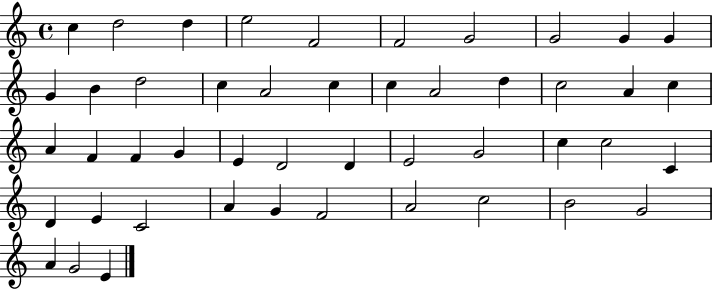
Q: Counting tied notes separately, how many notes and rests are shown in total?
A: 47